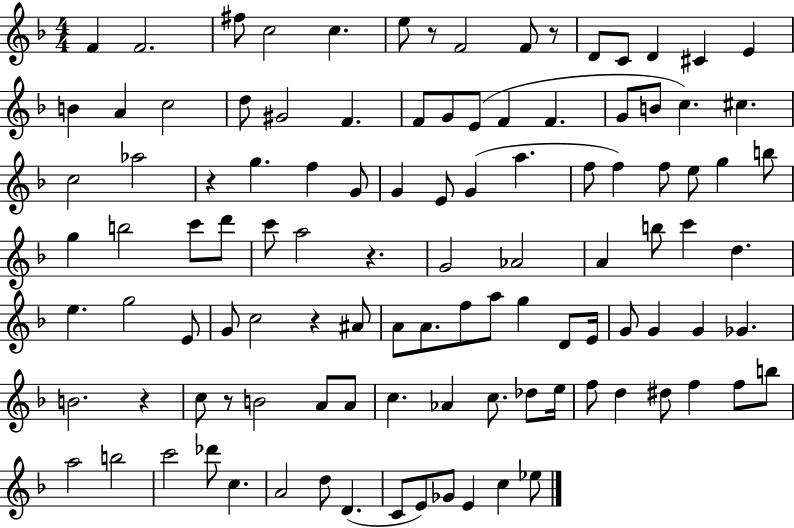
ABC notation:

X:1
T:
M:4/4
L:1/8
K:F
F2 F6 | ^f c4 c3 | e z F4 F z | D C D2 ^C2 E2 |
=B2 A2 c4 | d ^G4 F3 | F G (E F2 F3 | G =B c3) ^c3 |
c4 _a4 | z2 g3 f2 G | G2 E (G2 a3 | f f2) f e g2 =b |
g2 =b4 c' d' | c' a4 z3 | G4 _A4 | A2 =b c'2 d3 |
e3 g4 E | G c4 z2 ^A | A A3/2 f a g2 D E/2 | G G2 G2 _G3 |
=B6 z2 | c z =B4 A A | c3 _A2 c3/2 _d e/2 | f d2 ^d f2 f =b |
a4 =b4 | c'4 _d' c3 | A4 d (D3 | C E) _G E2 c2 _e |]